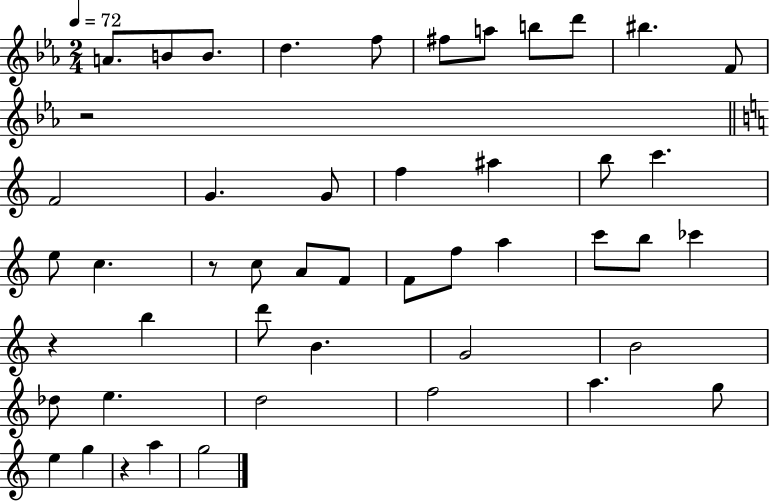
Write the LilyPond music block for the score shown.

{
  \clef treble
  \numericTimeSignature
  \time 2/4
  \key ees \major
  \tempo 4 = 72
  a'8. b'8 b'8. | d''4. f''8 | fis''8 a''8 b''8 d'''8 | bis''4. f'8 | \break r2 | \bar "||" \break \key c \major f'2 | g'4. g'8 | f''4 ais''4 | b''8 c'''4. | \break e''8 c''4. | r8 c''8 a'8 f'8 | f'8 f''8 a''4 | c'''8 b''8 ces'''4 | \break r4 b''4 | d'''8 b'4. | g'2 | b'2 | \break des''8 e''4. | d''2 | f''2 | a''4. g''8 | \break e''4 g''4 | r4 a''4 | g''2 | \bar "|."
}